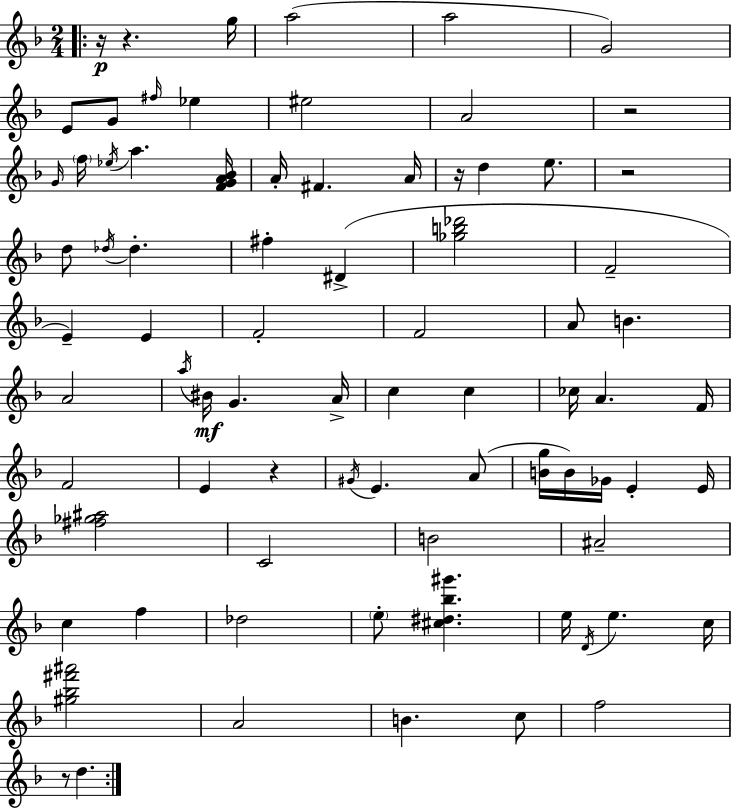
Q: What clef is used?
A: treble